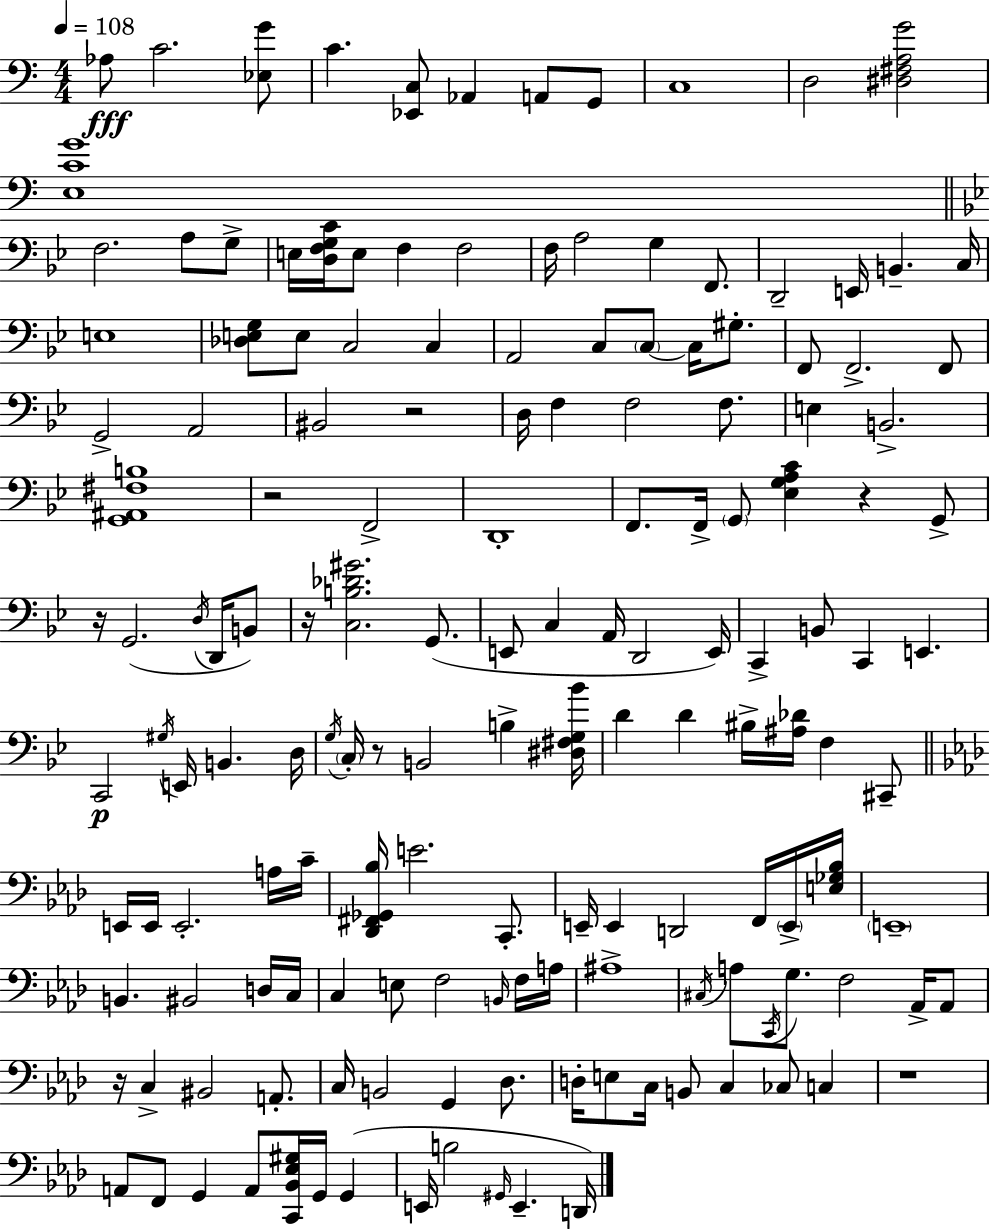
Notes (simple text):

Ab3/e C4/h. [Eb3,G4]/e C4/q. [Eb2,C3]/e Ab2/q A2/e G2/e C3/w D3/h [D#3,F#3,A3,G4]/h [E3,C4,G4]/w F3/h. A3/e G3/e E3/s [D3,F3,G3,C4]/s E3/e F3/q F3/h F3/s A3/h G3/q F2/e. D2/h E2/s B2/q. C3/s E3/w [Db3,E3,G3]/e E3/e C3/h C3/q A2/h C3/e C3/e C3/s G#3/e. F2/e F2/h. F2/e G2/h A2/h B#2/h R/h D3/s F3/q F3/h F3/e. E3/q B2/h. [G2,A#2,F#3,B3]/w R/h F2/h D2/w F2/e. F2/s G2/e [Eb3,G3,A3,C4]/q R/q G2/e R/s G2/h. {D3/s} D2/s B2/e R/s [C3,B3,Db4,G#4]/h. G2/e. E2/e C3/q A2/s D2/h E2/s C2/q B2/e C2/q E2/q. C2/h {G#3/s} E2/s B2/q. D3/s {G3/s} C3/s R/e B2/h B3/q [D#3,F#3,G3,Bb4]/s D4/q D4/q B#3/s [A#3,Db4]/s F3/q C#2/e E2/s E2/s E2/h. A3/s C4/s [Db2,F#2,Gb2,Bb3]/s E4/h. C2/e. E2/s E2/q D2/h F2/s E2/s [E3,Gb3,Bb3]/s E2/w B2/q. B#2/h D3/s C3/s C3/q E3/e F3/h {B2/s} F3/s A3/s A#3/w {C#3/s} A3/e {C2/s} G3/e. F3/h Ab2/s Ab2/e R/s C3/q B#2/h A2/e. C3/s B2/h G2/q Db3/e. D3/s E3/e C3/s B2/e C3/q Cb3/e C3/q R/w A2/e F2/e G2/q A2/e [C2,Bb2,Eb3,G#3]/s G2/s G2/q E2/s B3/h {G#2/s} E2/q. D2/s